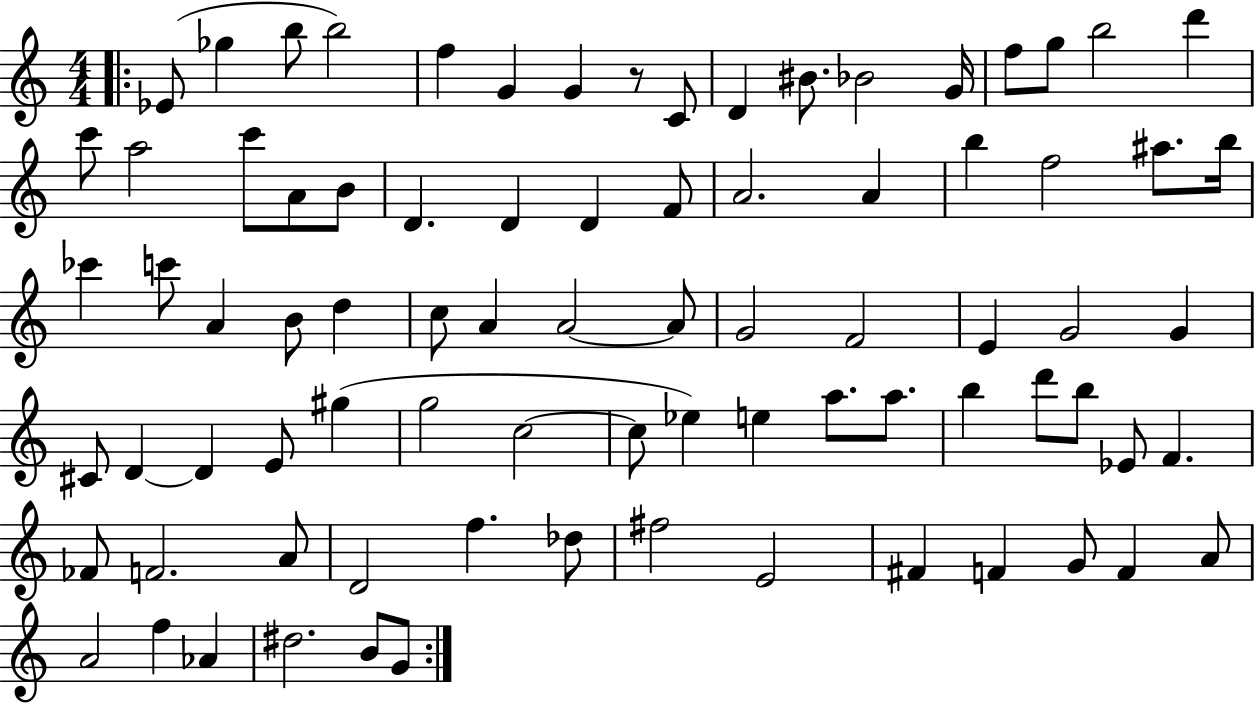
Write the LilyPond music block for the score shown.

{
  \clef treble
  \numericTimeSignature
  \time 4/4
  \key c \major
  \repeat volta 2 { \bar ".|:" ees'8( ges''4 b''8 b''2) | f''4 g'4 g'4 r8 c'8 | d'4 bis'8. bes'2 g'16 | f''8 g''8 b''2 d'''4 | \break c'''8 a''2 c'''8 a'8 b'8 | d'4. d'4 d'4 f'8 | a'2. a'4 | b''4 f''2 ais''8. b''16 | \break ces'''4 c'''8 a'4 b'8 d''4 | c''8 a'4 a'2~ a'8 | g'2 f'2 | e'4 g'2 g'4 | \break cis'8 d'4~ d'4 e'8 gis''4( | g''2 c''2~ | c''8 ees''4) e''4 a''8. a''8. | b''4 d'''8 b''8 ees'8 f'4. | \break fes'8 f'2. a'8 | d'2 f''4. des''8 | fis''2 e'2 | fis'4 f'4 g'8 f'4 a'8 | \break a'2 f''4 aes'4 | dis''2. b'8 g'8 | }
}